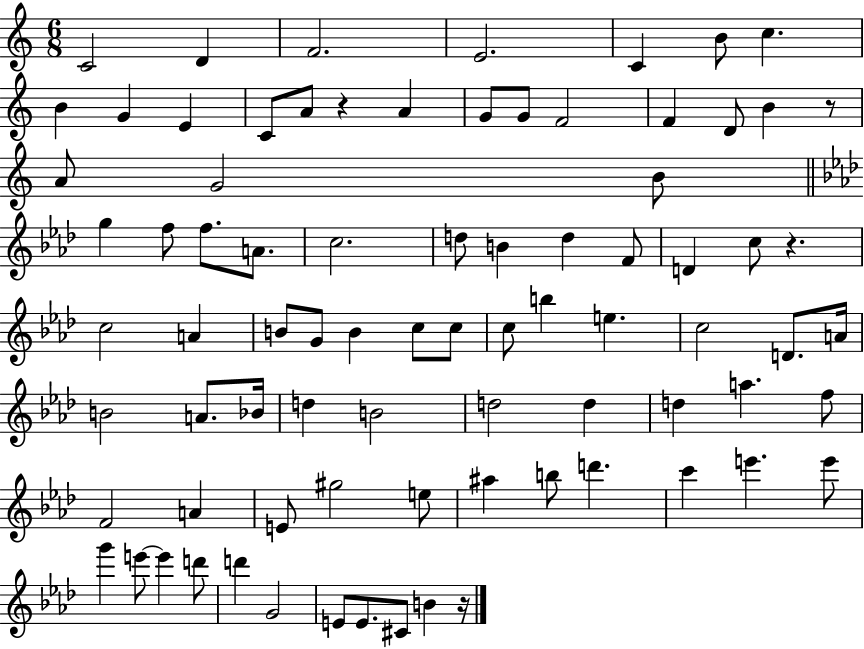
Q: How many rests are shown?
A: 4